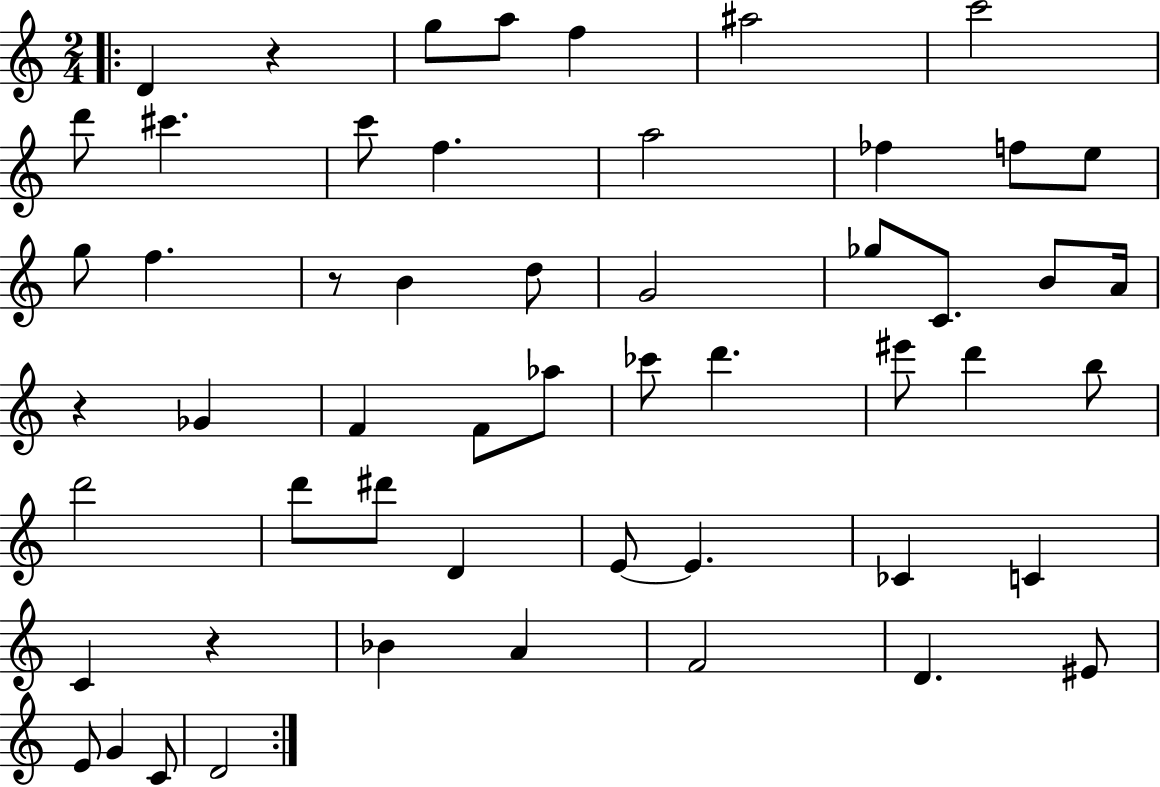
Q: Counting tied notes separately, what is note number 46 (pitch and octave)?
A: E#4